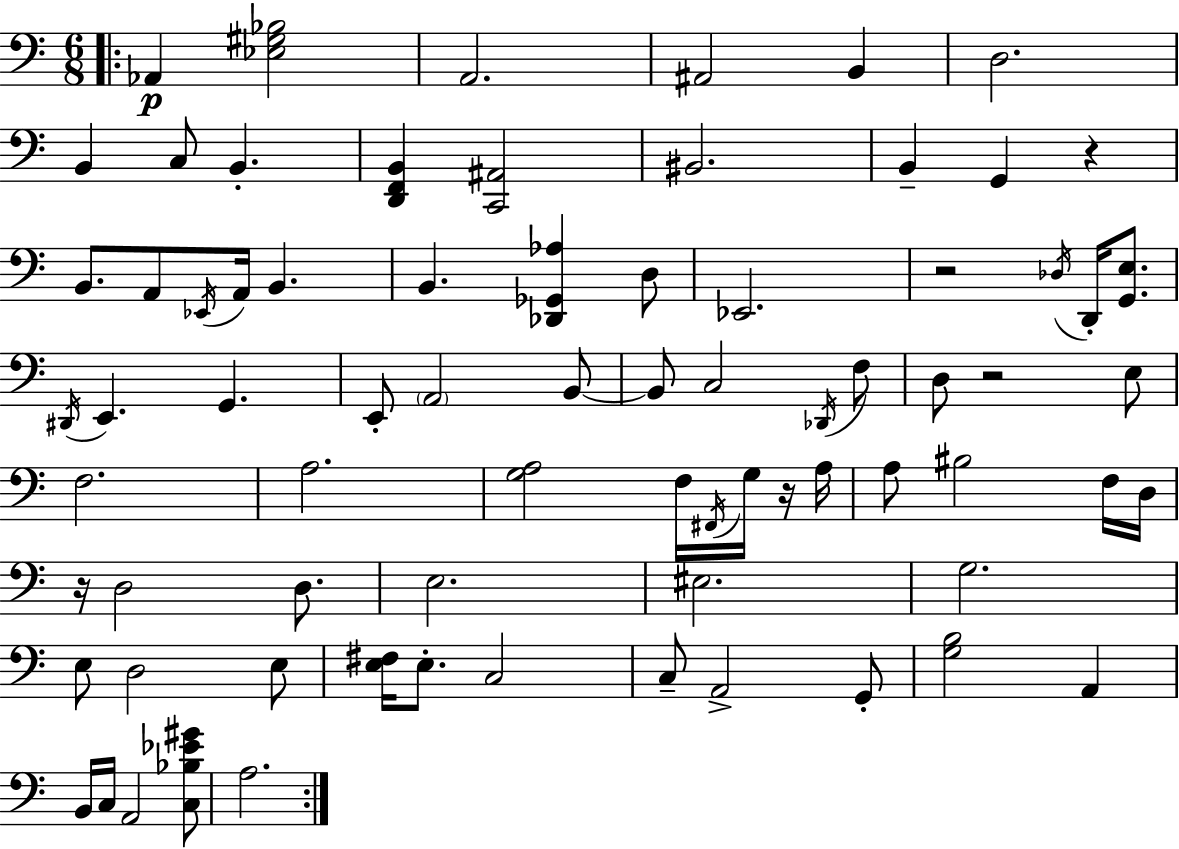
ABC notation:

X:1
T:
M:6/8
L:1/8
K:Am clef=bass
|: !p!_A,,2 [_E,^G,_B,]4 | A,,6 | ^A,,4 B,,2 | D,6 |
B,,2 C, .B,,3 | [D,,F,,B,,]2 [C,,^A,,]4 | ^B,,6 | !tenuto!B,,2 G,,2 z2 |
B,,3/2 A,, {/_E,,/2} A,,/2 B,,3 | B,,3 [_D,,_G,,_A,]2 =D, | _E,,6 | z4 {/_D,/2} .=D,,/2 [G,,E,]3/2 |
{/^D,,/2} E,,3 G,,3 | .E,, A,,4 B,,- | B,, C,4 {/_D,,/2} F, | D, z4 E, |
F,6 | A,6 | [G,A,]4 F,/2 {/^F,,/2} G,/2 z/2 A,/2 | A, ^B,4 F,/2 D,/2 |
z/2 D,4 D,3/2 | E,6 | ^E,6 | G,6 |
E, D,4 E, | [E,^F,]/2 .E,3/2 C,4 | !tenuto!C, !accent!A,,4 .G,, | [G,B,]4 A,,2 |
B,,/2 C,/2 A,,4 [C,_B,_E^G] | A,6 :|